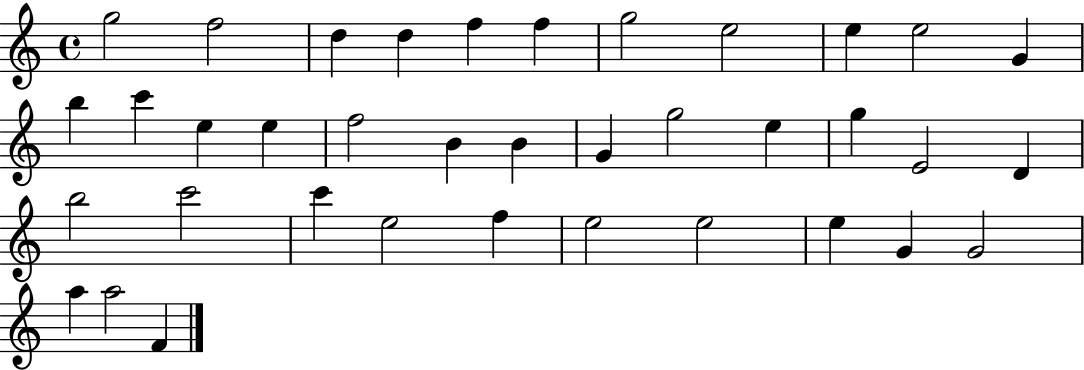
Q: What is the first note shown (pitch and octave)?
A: G5